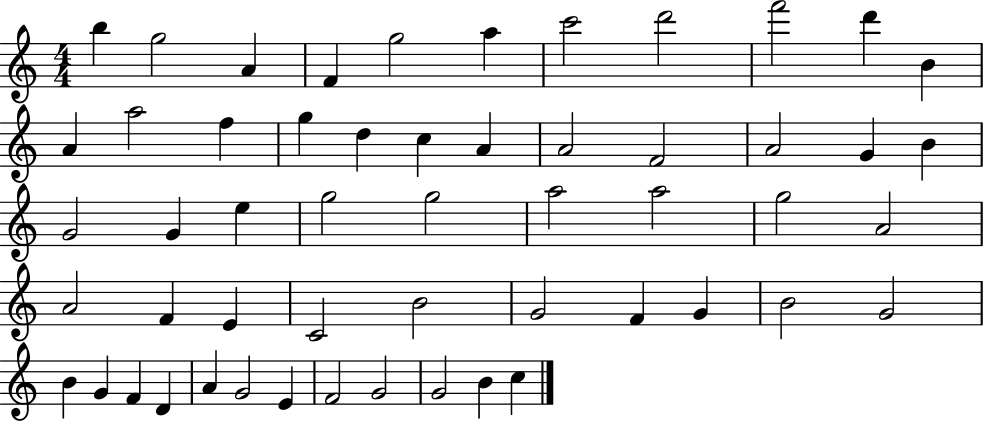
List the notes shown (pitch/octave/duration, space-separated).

B5/q G5/h A4/q F4/q G5/h A5/q C6/h D6/h F6/h D6/q B4/q A4/q A5/h F5/q G5/q D5/q C5/q A4/q A4/h F4/h A4/h G4/q B4/q G4/h G4/q E5/q G5/h G5/h A5/h A5/h G5/h A4/h A4/h F4/q E4/q C4/h B4/h G4/h F4/q G4/q B4/h G4/h B4/q G4/q F4/q D4/q A4/q G4/h E4/q F4/h G4/h G4/h B4/q C5/q